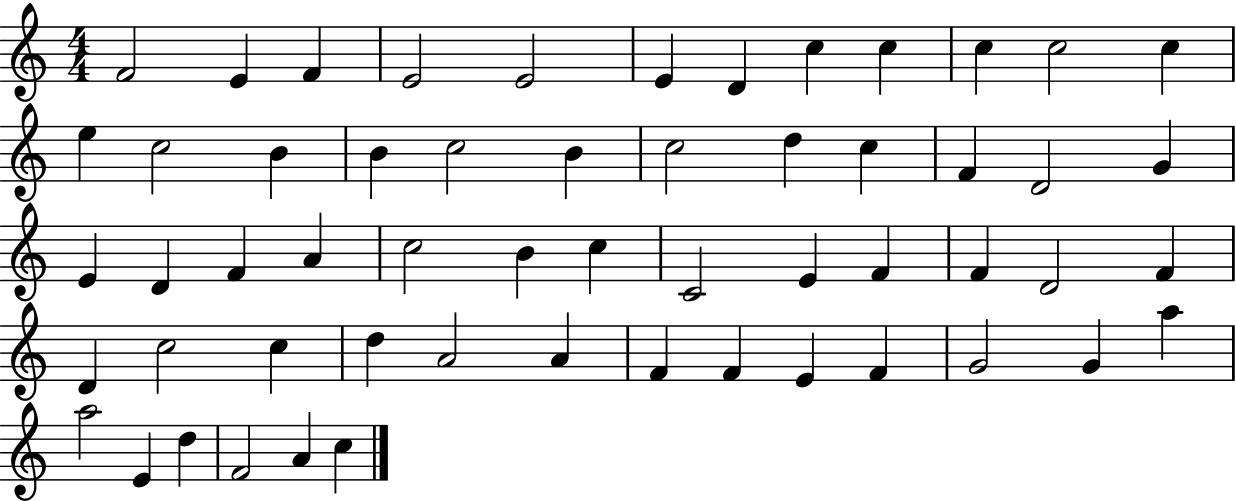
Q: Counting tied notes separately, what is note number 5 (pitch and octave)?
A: E4